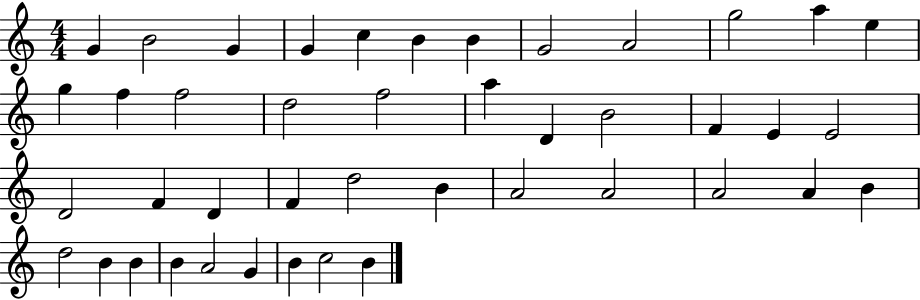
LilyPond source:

{
  \clef treble
  \numericTimeSignature
  \time 4/4
  \key c \major
  g'4 b'2 g'4 | g'4 c''4 b'4 b'4 | g'2 a'2 | g''2 a''4 e''4 | \break g''4 f''4 f''2 | d''2 f''2 | a''4 d'4 b'2 | f'4 e'4 e'2 | \break d'2 f'4 d'4 | f'4 d''2 b'4 | a'2 a'2 | a'2 a'4 b'4 | \break d''2 b'4 b'4 | b'4 a'2 g'4 | b'4 c''2 b'4 | \bar "|."
}